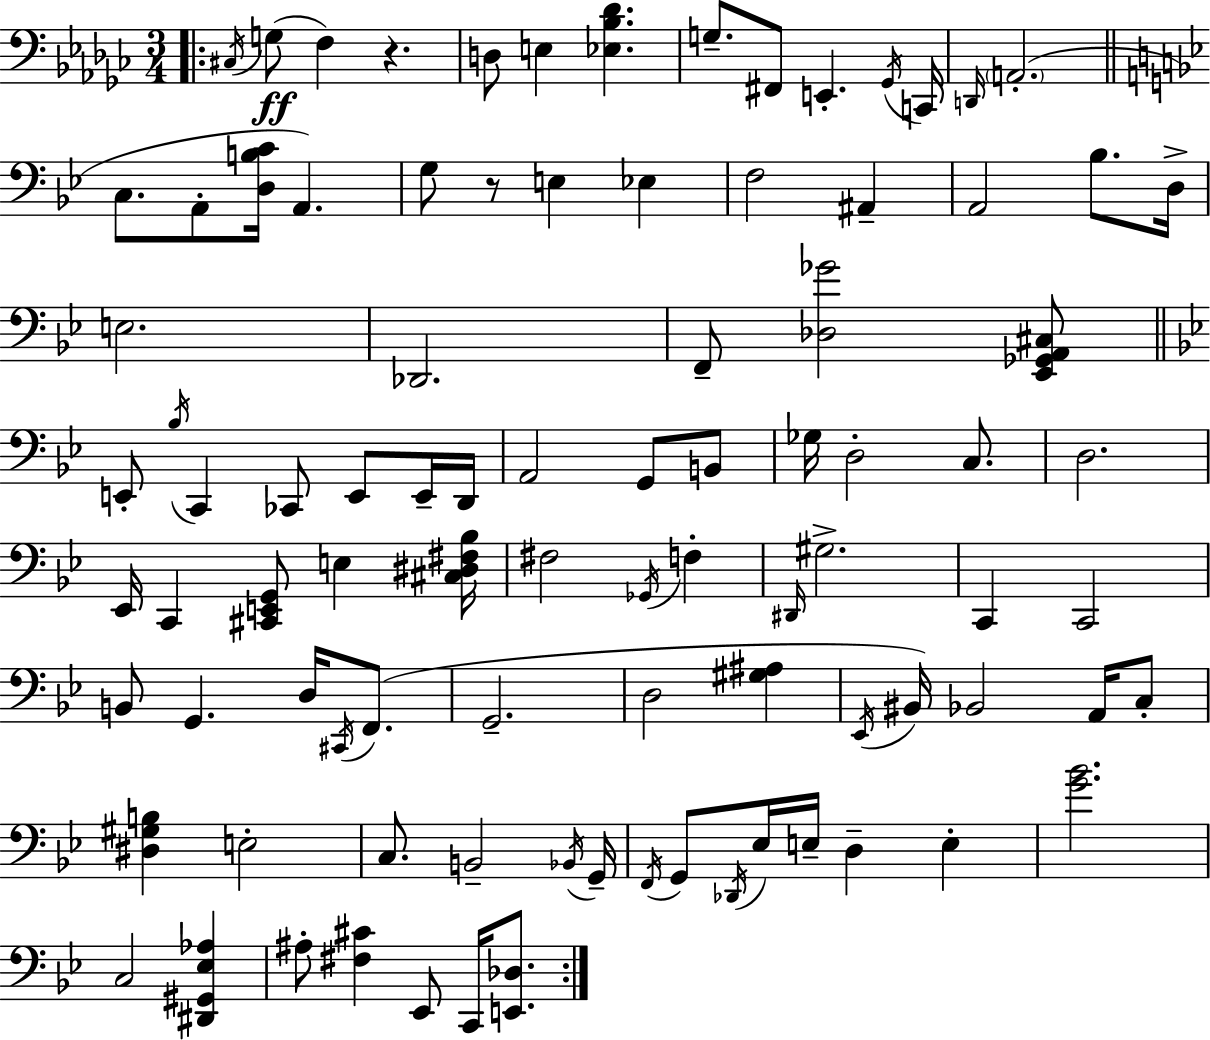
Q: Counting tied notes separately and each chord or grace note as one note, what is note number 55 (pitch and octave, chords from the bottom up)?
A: C2